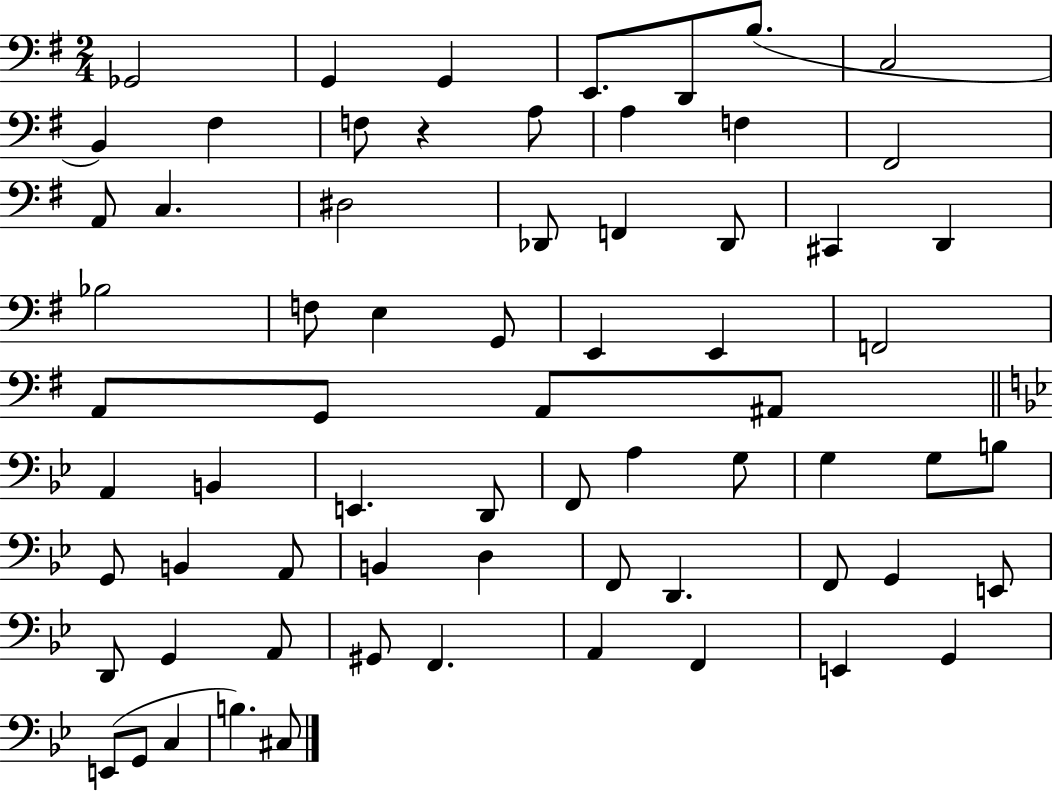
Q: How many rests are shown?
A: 1